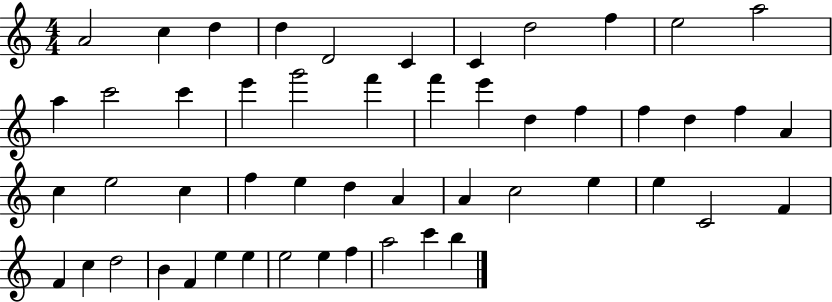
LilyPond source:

{
  \clef treble
  \numericTimeSignature
  \time 4/4
  \key c \major
  a'2 c''4 d''4 | d''4 d'2 c'4 | c'4 d''2 f''4 | e''2 a''2 | \break a''4 c'''2 c'''4 | e'''4 g'''2 f'''4 | f'''4 e'''4 d''4 f''4 | f''4 d''4 f''4 a'4 | \break c''4 e''2 c''4 | f''4 e''4 d''4 a'4 | a'4 c''2 e''4 | e''4 c'2 f'4 | \break f'4 c''4 d''2 | b'4 f'4 e''4 e''4 | e''2 e''4 f''4 | a''2 c'''4 b''4 | \break \bar "|."
}